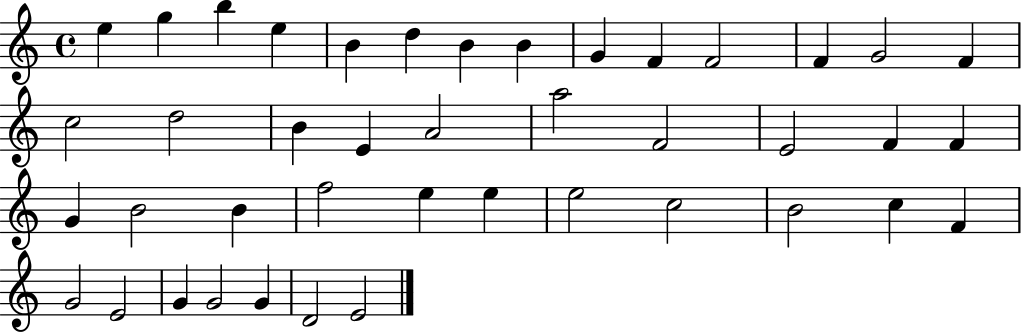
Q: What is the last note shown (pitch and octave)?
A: E4